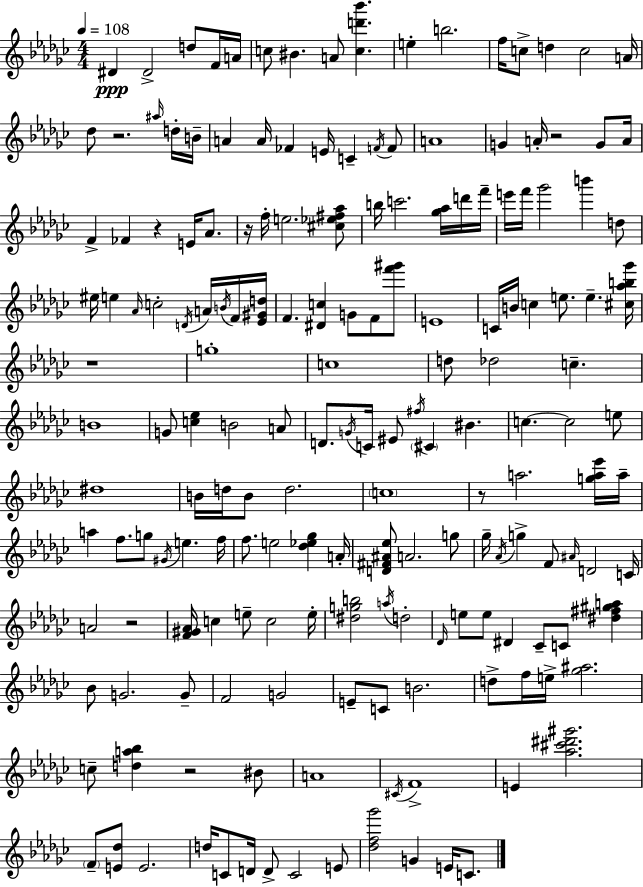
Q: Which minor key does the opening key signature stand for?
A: Eb minor